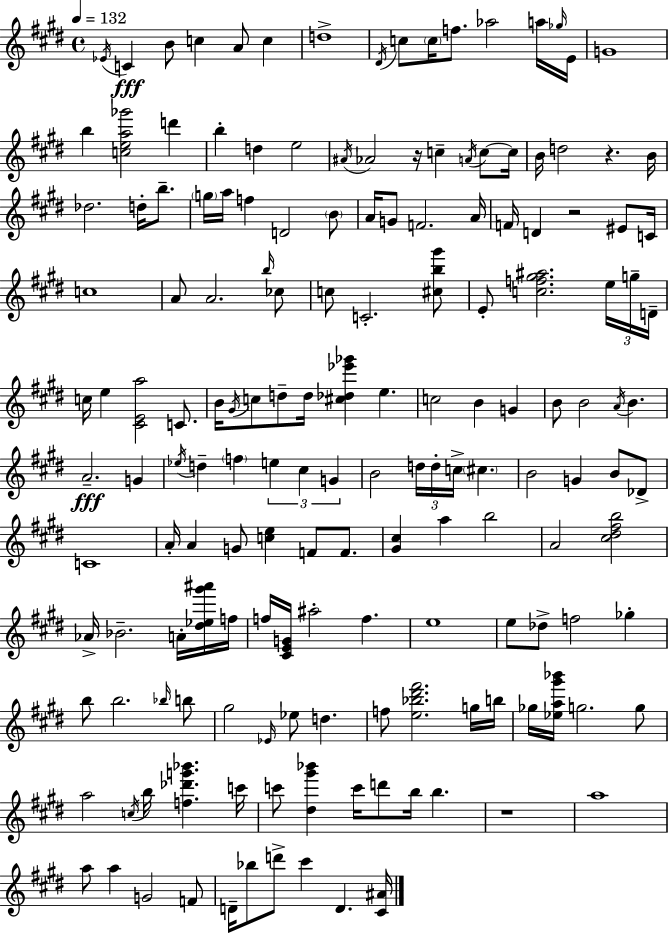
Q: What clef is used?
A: treble